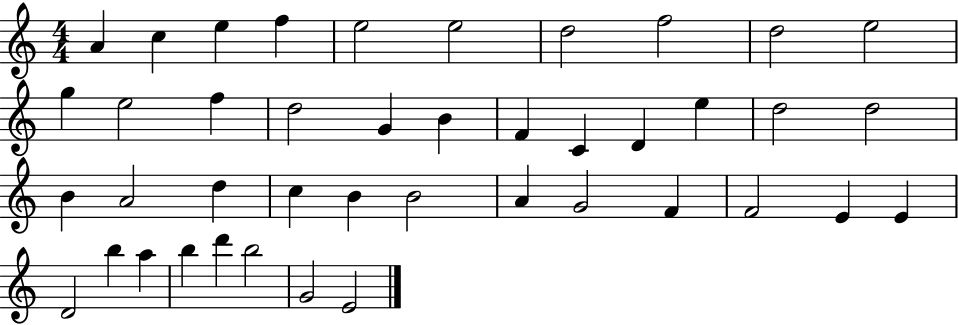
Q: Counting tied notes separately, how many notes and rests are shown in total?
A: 42